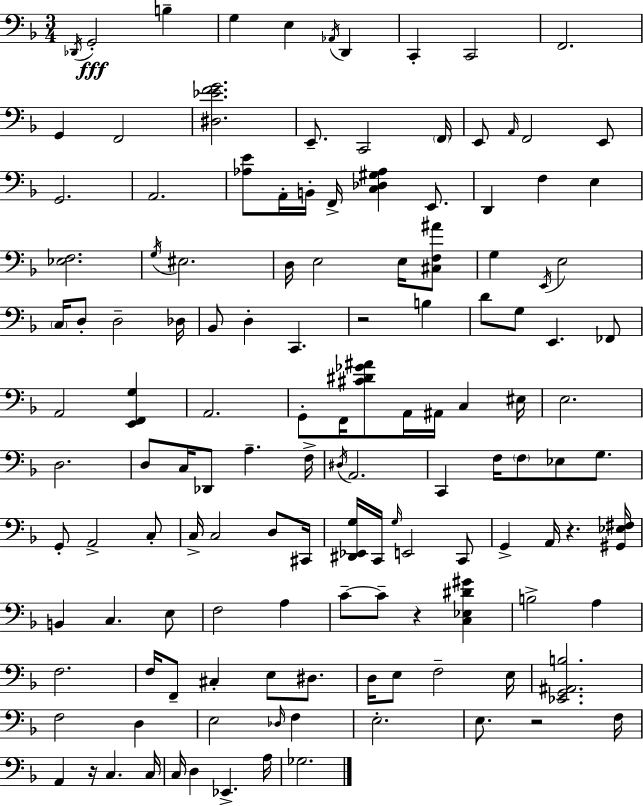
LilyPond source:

{
  \clef bass
  \numericTimeSignature
  \time 3/4
  \key d \minor
  \acciaccatura { des,16 }\fff g,2-. b4-- | g4 e4 \acciaccatura { aes,16 } d,4 | c,4-. c,2 | f,2. | \break g,4 f,2 | <dis ees' f' g'>2. | e,8.-- c,2 \parenthesize f,16 | e,8 \grace { a,16 } f,2 e,8 | \break g,2. | a,2. | <aes e'>8 a,16-. b,16-. f,16-> <c des gis aes>4 e,8. | d,4 f4 e4 | \break <ees f>2. | \acciaccatura { g16 } eis2. | d16 e2 e16 <cis f ais'>8 | g4 \acciaccatura { e,16 } e2 | \break \parenthesize c16 d8-. d2-- des16 | bes,8 d4-. c,4. | r2 b4 | d'8 g8 e,4. fes,8 | \break a,2 <e, f, g>4 | a,2. | g,8-. f,16 <cis' dis' ges' ais'>8 a,16 ais,16 c4 eis16 | e2. | \break d2. | d8 c16 des,8 a4.-- f16-> | \acciaccatura { dis16 } a,2. | c,4 f16 \parenthesize f8 ees8 g8. | \break g,8-. a,2-> c8-. | c16-> c2 d8 cis,16 | <dis, ees, g>16 c,16 \grace { g16 } e,2 c,8 | g,4-> a,16 r4. <gis, ees fis>16 | \break b,4 c4. e8 | f2 a4 | c'8--~ c'8-- r4 <c ees dis' gis'>4 | b2-> a4 | \break f2. | f16 f,8-- cis4-. e8 dis8. | d16 e8 f2-- e16 | <ees, g, ais, b>2. | \break f2 d4 | e2 \grace { des16 } f4 | e2.-. | e8. r2 f16 | \break a,4 r16 c4. c16 | c16 d4 ees,4.-> a16 | ges2. | \bar "|."
}